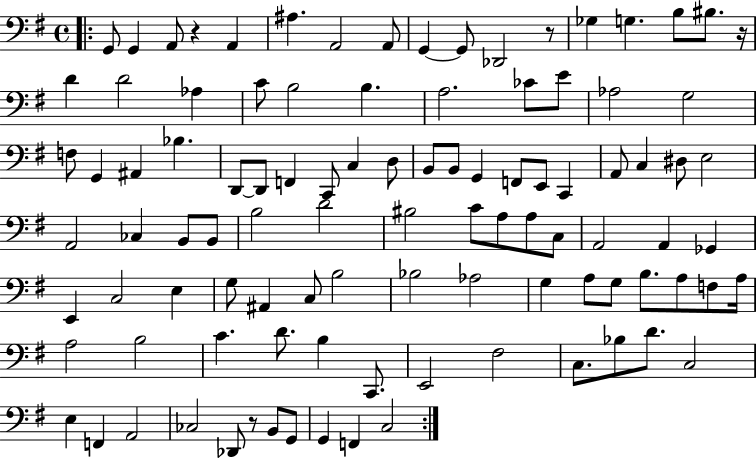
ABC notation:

X:1
T:
M:C
L:1/8
K:G clef=bass
|: G,, G,,2 A,, z2 A,,2 | ^A,3 =A,,4 =A,, | G,,2- G,, _D,,4 z | _G,2 =G,3 B, ^B,3/2 z/2 |
D2 D4 _A,2 | C B,4 B,3 | A,6 _C E | _A,4 G,4 |
=F, G,,2 ^A,,2 _B,3 | D,,- D,, =F,,2 C,, C,2 D, | B,, B,, G,,2 =F,, E,, C,,2 | A,, C,2 ^D, E,4 |
A,,4 _C,2 B,, B,, | B,4 D4 | ^B,4 C A, A, C, | A,,4 A,,2 _G,,2 |
E,,2 C,4 E,2 | G, ^A,,2 C, B,4 | _B,4 _A,4 | G,2 A, G, B,3/2 A, =F, A,/2 |
A,4 B,4 | C3 D3/2 B,2 C,,3/2 | E,,4 F,4 | C,3/2 _B, D3/2 C,4 |
E,2 =F,,2 A,,4 | _C,4 _D,, z B,, G,, | G,,2 =F,,2 C,4 :|